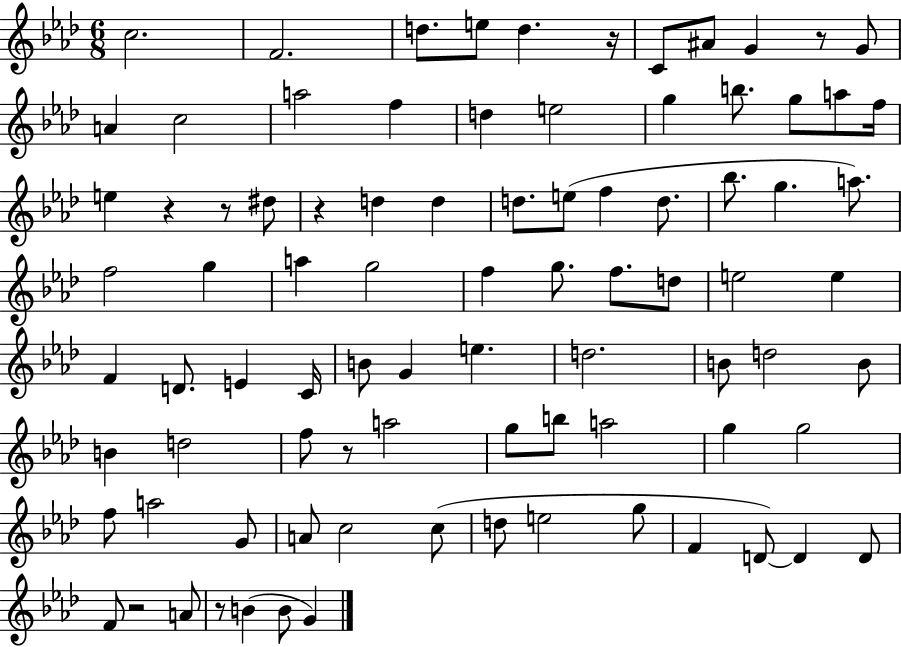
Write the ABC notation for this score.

X:1
T:
M:6/8
L:1/8
K:Ab
c6 | F6 | =d3/2 =e =d3 z/2 | C ^A G2 z G |
=A2 c4 | =a4 f2 | =d2 =e4 | g2 =b3/2 g =a f/2 |
=e2 z2 z ^d | z2 =d2 =d2 | =d3/2 (=e f2 =d3/2 | b3/2 g3 =a3/2) |
f4 g2 | =a2 g4 | f2 g3/2 f3/2 =d | =e4 =e2 |
F2 =D3/2 =E2 C/2 | =B G2 =e3 | =d6 | =B =d4 =B |
=B2 =d4 | f z =a4 | g =b =a4 | g2 g4 |
f =a4 G | =A c4 (c | =d =e4 g | F2 =D-) =D2 =D |
F z4 =A | z (=B2 =B G2) |]